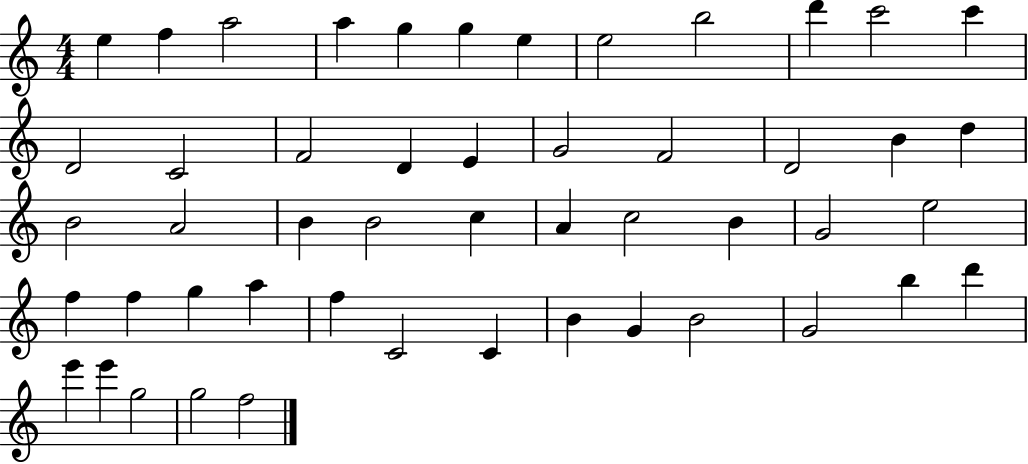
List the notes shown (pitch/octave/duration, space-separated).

E5/q F5/q A5/h A5/q G5/q G5/q E5/q E5/h B5/h D6/q C6/h C6/q D4/h C4/h F4/h D4/q E4/q G4/h F4/h D4/h B4/q D5/q B4/h A4/h B4/q B4/h C5/q A4/q C5/h B4/q G4/h E5/h F5/q F5/q G5/q A5/q F5/q C4/h C4/q B4/q G4/q B4/h G4/h B5/q D6/q E6/q E6/q G5/h G5/h F5/h